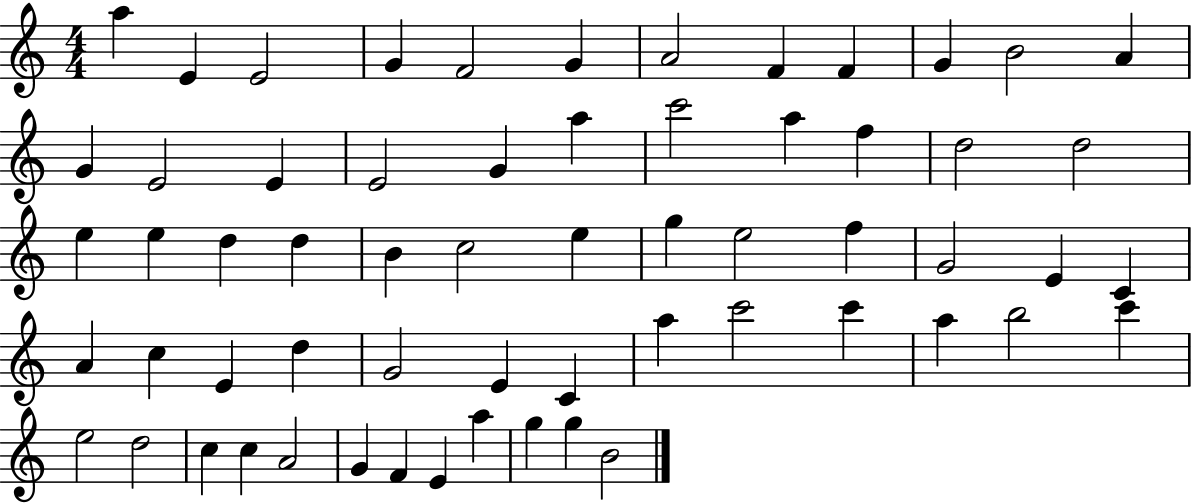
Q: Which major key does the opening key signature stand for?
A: C major